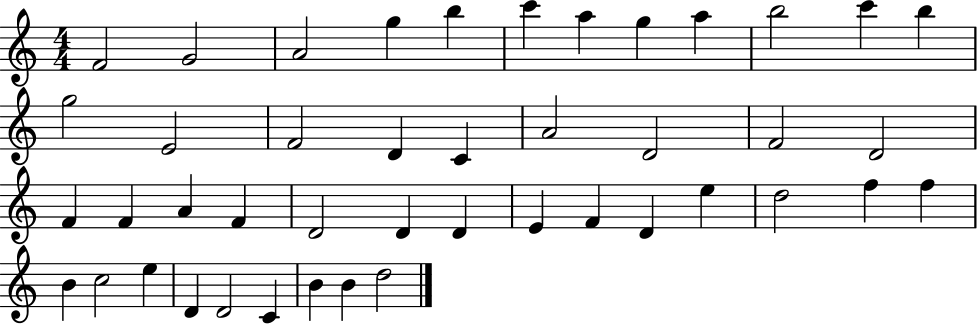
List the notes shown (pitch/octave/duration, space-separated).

F4/h G4/h A4/h G5/q B5/q C6/q A5/q G5/q A5/q B5/h C6/q B5/q G5/h E4/h F4/h D4/q C4/q A4/h D4/h F4/h D4/h F4/q F4/q A4/q F4/q D4/h D4/q D4/q E4/q F4/q D4/q E5/q D5/h F5/q F5/q B4/q C5/h E5/q D4/q D4/h C4/q B4/q B4/q D5/h